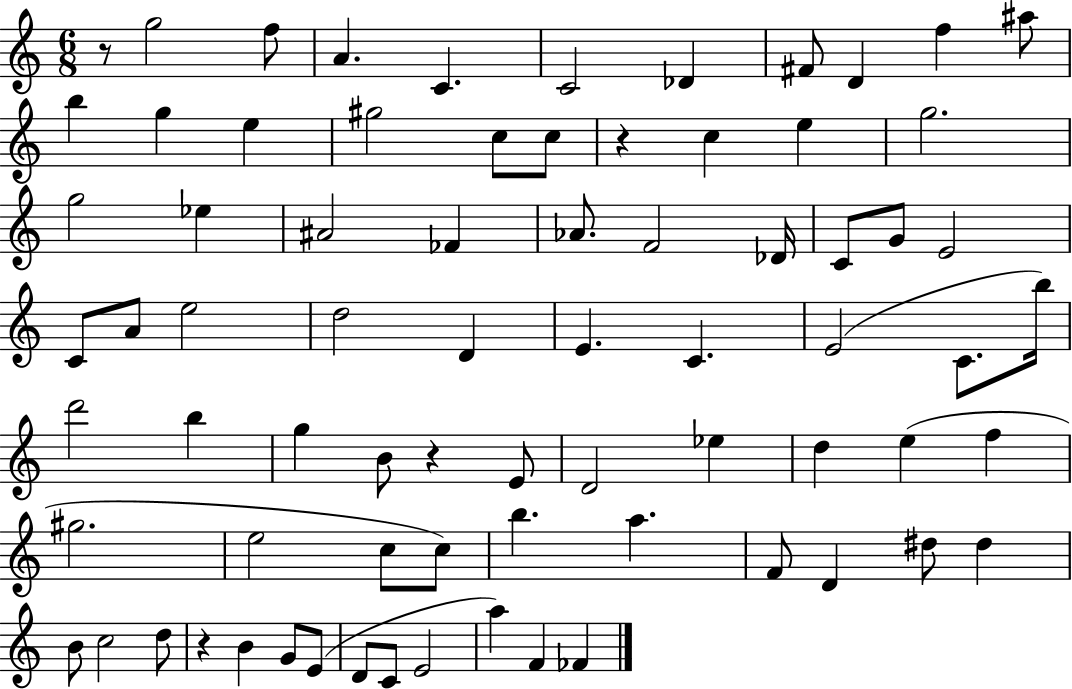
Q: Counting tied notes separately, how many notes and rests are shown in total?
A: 75